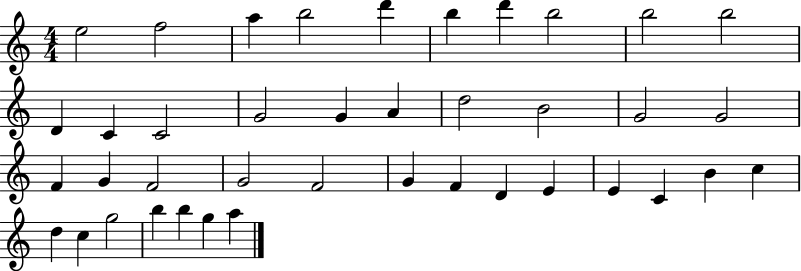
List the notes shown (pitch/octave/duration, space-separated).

E5/h F5/h A5/q B5/h D6/q B5/q D6/q B5/h B5/h B5/h D4/q C4/q C4/h G4/h G4/q A4/q D5/h B4/h G4/h G4/h F4/q G4/q F4/h G4/h F4/h G4/q F4/q D4/q E4/q E4/q C4/q B4/q C5/q D5/q C5/q G5/h B5/q B5/q G5/q A5/q